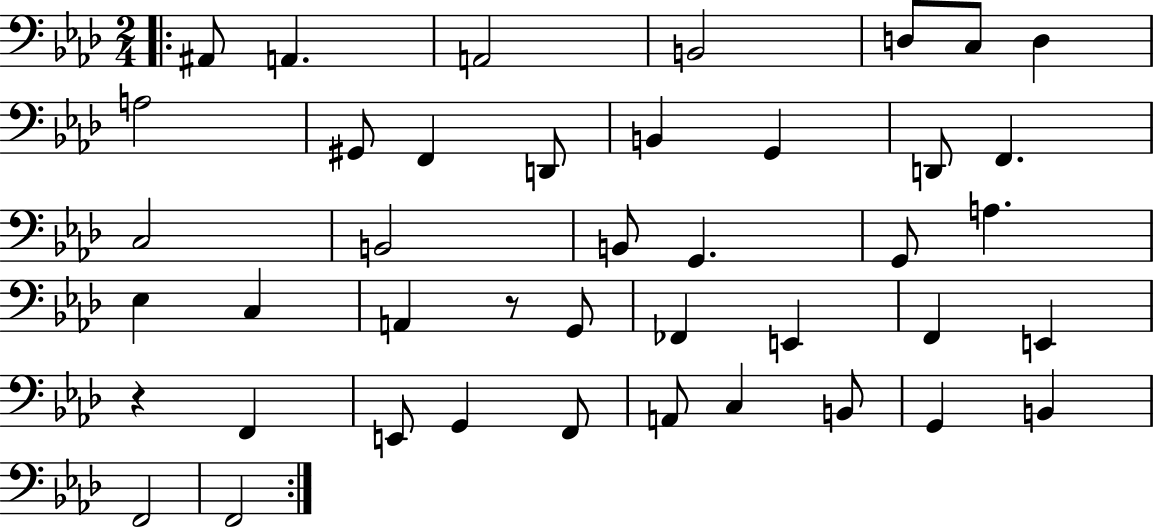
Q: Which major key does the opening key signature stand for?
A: Ab major